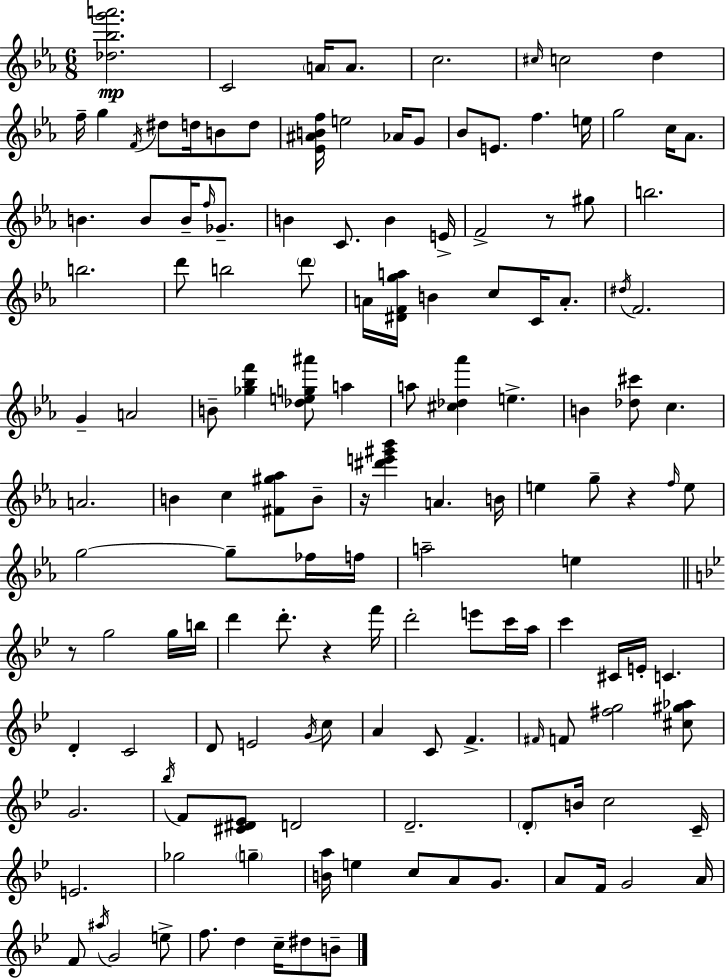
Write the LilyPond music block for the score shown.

{
  \clef treble
  \numericTimeSignature
  \time 6/8
  \key ees \major
  <des'' bes'' g''' a'''>2.\mp | c'2 \parenthesize a'16 a'8. | c''2. | \grace { cis''16 } c''2 d''4 | \break f''16-- g''4 \acciaccatura { f'16 } dis''8 d''16 b'8 d''8 | <ees' ais' b' f''>16 e''2 aes'16 g'8 | bes'8 e'8. f''4. e''16 | g''2 c''16 aes'8. | \break b'4. b'8 b'16-- \grace { f''16 } ges'8.-- | b'4 c'8. b'4 e'16-> | f'2-> r8 gis''8 | b''2. | \break b''2. | d'''8 b''2 \parenthesize d'''8 | a'16 <dis' f' g'' a''>16 b'4 c''8 c'16 a'8.-. | \acciaccatura { dis''16 } f'2. | \break g'4-- a'2 | b'8-- <ges'' bes'' f'''>4 <des'' e'' g'' ais'''>8 a''4 | a''8 <cis'' des'' aes'''>4 e''4.-> | b'4 <des'' cis'''>8 c''4. | \break a'2. | b'4 c''4 <fis' gis'' aes''>8 b'8-- | r16 <dis''' e''' gis''' bes'''>4 a'4. b'16 | e''4 g''8-- r4 \grace { f''16 } e''8 | \break g''2~ g''8-- fes''16 f''16 | a''2-- e''4 | \bar "||" \break \key g \minor r8 g''2 g''16 b''16 | d'''4 d'''8.-. r4 f'''16 | d'''2-. e'''8 c'''16 a''16 | c'''4 cis'16 e'16-. c'4. | \break d'4-. c'2 | d'8 e'2 \acciaccatura { g'16 } c''8 | a'4 c'8 f'4.-> | \grace { fis'16 } f'8 <fis'' g''>2 <cis'' gis'' aes''>8 | \break g'2. | \acciaccatura { bes''16 } f'8 <cis' dis' ees'>8 d'2 | d'2.-- | \parenthesize d'8-. b'16 c''2 c'16-- | \break e'2. | ges''2 \parenthesize g''4-- | <b' a''>16 e''4 c''8 a'8 g'8. | a'8 f'16 g'2 a'16 | \break f'8 \acciaccatura { ais''16 } g'2 e''8-> | f''8. d''4 c''16-- dis''8 b'8-- | \bar "|."
}